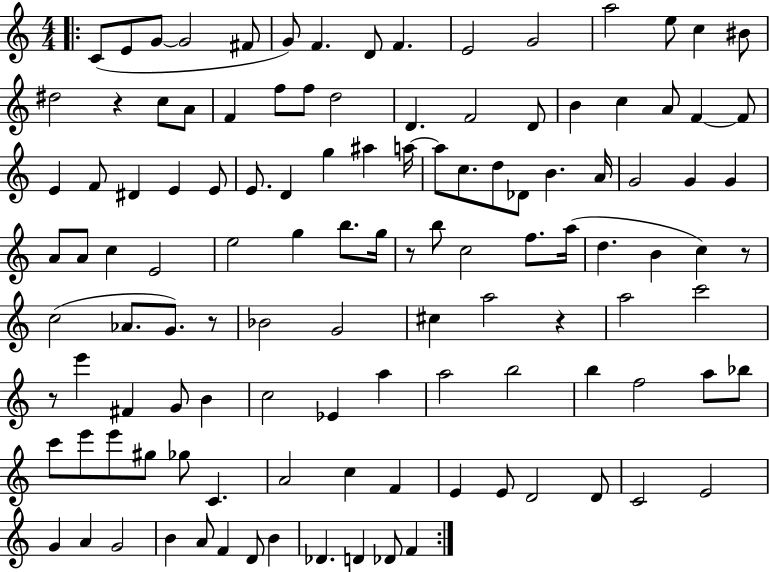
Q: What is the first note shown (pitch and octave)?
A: C4